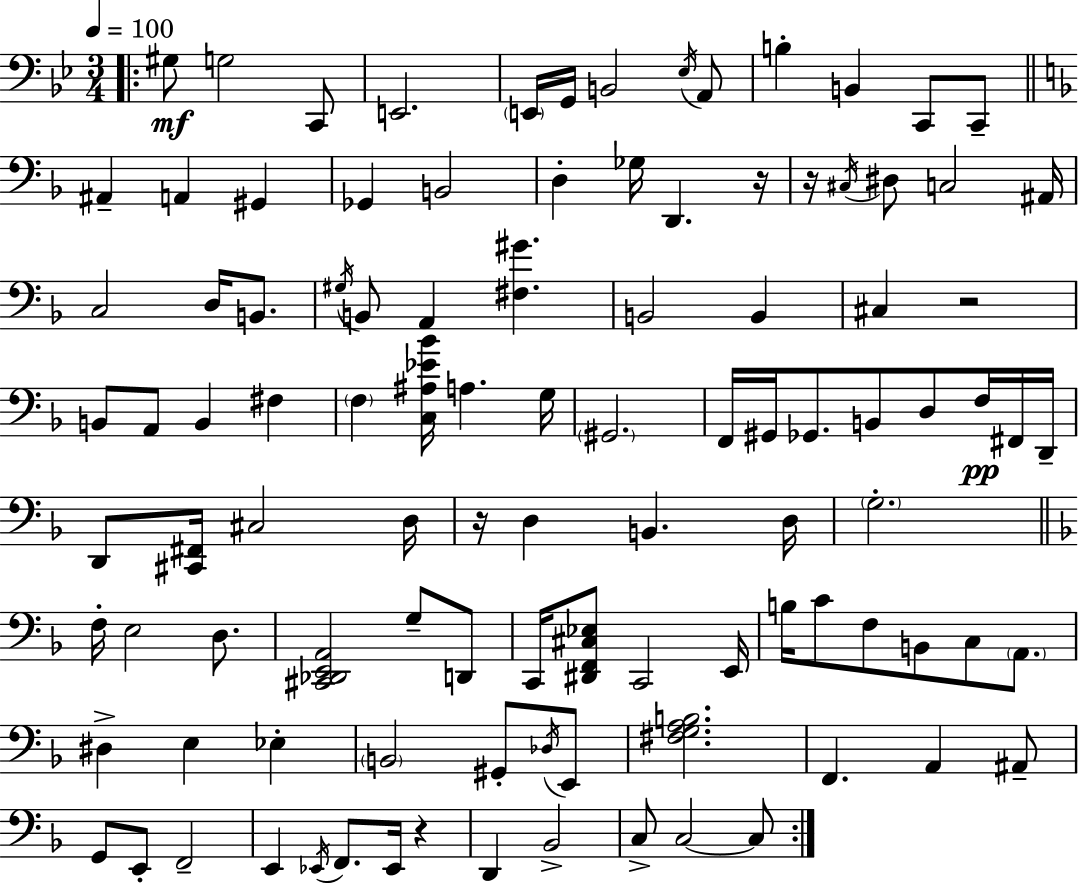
X:1
T:
M:3/4
L:1/8
Q:1/4=100
K:Gm clef=bass
|: !mf!^G, =G,4 C,, | =E,,6 | =E,,/2 G,,/2 =B,,4 {/_E,/2} A,, | .=B,2 =B,,2 C,, !tenuto!C,, ||
K:F clef=bass
!tenuto!^A,,2 =A,,2 ^G,,2 | _G,,2 =B,,4 | .D,2 _G,/2 D,,3 z/2 | z/2 {/^C,/2} ^D, =C,4 ^A,,/2 |
C,4 D,/2 =B,,3/2 | {/^G,/2} =B,, A,,2 [^F,^G]3 | =B,,4 =B,,2 | ^C,2 z4 |
=B,, A,, =B,,2 ^F,2 | F,2 [C,^A,_EB]/2 =A,3 G,/2 | ^G,,6 | F,,/2 ^G,,/2 _G,,3/2 =B,, D, !pp!F,/2 ^F,,/2 !tenuto!D,,/2 |
D,, [^C,,^F,,]/2 ^C,4 D,/2 | z/2 D,2 =B,,3 D,/2 | .G,6 ||
K:Dm clef=bass
.F,/2 E,4 D,3/2 | [^C,,_D,,E,,A,,]4 !tenuto!G, =D,, | C,,/2 [^D,,F,,^C,_E,] =C,,4 =E,,/2 | =B,/2 C F, =B,, C, A,,3/2 |
!accent!^D,2 E,2 ._E,2 | =B,,4 .^G,, {/_D,/2} E,, | [^F,G,A,=B,]6 | F,,3 A,,2 !tenuto!^A,, |
G,, .E,, !tenuto!F,,4 | E,,2 {/_E,,/2} F,,3/2 _E,,/2 z2 | D,,2 !accent!B,,4 | !accent!C, C,4- C, :|